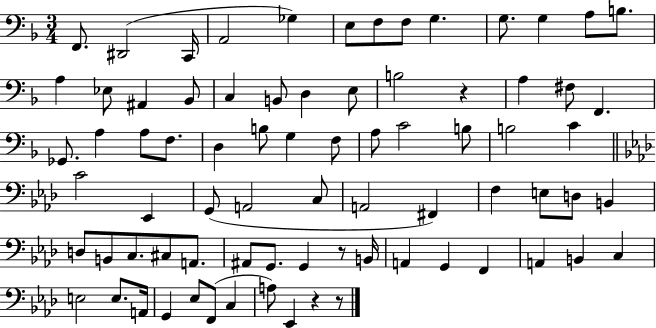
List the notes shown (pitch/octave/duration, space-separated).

F2/e. D#2/h C2/s A2/h Gb3/q E3/e F3/e F3/e G3/q. G3/e. G3/q A3/e B3/e. A3/q Eb3/e A#2/q Bb2/e C3/q B2/e D3/q E3/e B3/h R/q A3/q F#3/e F2/q. Gb2/e. A3/q A3/e F3/e. D3/q B3/e G3/q F3/e A3/e C4/h B3/e B3/h C4/q C4/h Eb2/q G2/e A2/h C3/e A2/h F#2/q F3/q E3/e D3/e B2/q D3/e B2/e C3/e. C#3/e A2/e. A#2/e G2/e. G2/q R/e B2/s A2/q G2/q F2/q A2/q B2/q C3/q E3/h E3/e. A2/s G2/q Eb3/e F2/e C3/q A3/e Eb2/q R/q R/e